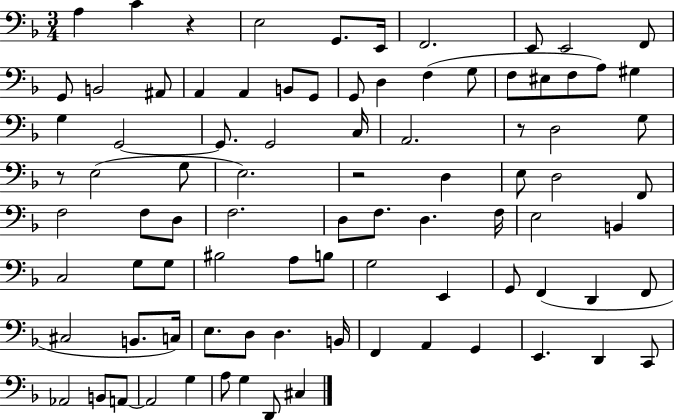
{
  \clef bass
  \numericTimeSignature
  \time 3/4
  \key f \major
  a4 c'4 r4 | e2 g,8. e,16 | f,2. | e,8 e,2 f,8 | \break g,8 b,2 ais,8 | a,4 a,4 b,8 g,8 | g,8 d4 f4( g8 | f8 eis8 f8 a8) gis4 | \break g4 g,2~ | g,8. g,2 c16 | a,2. | r8 d2 g8 | \break r8 e2( g8 | e2.) | r2 d4 | e8 d2 f,8 | \break f2 f8 d8 | f2. | d8 f8. d4. f16 | e2 b,4 | \break c2 g8 g8 | bis2 a8 b8 | g2 e,4 | g,8 f,4( d,4 f,8 | \break cis2 b,8. c16) | e8. d8 d4. b,16 | f,4 a,4 g,4 | e,4. d,4 c,8 | \break aes,2 b,8 a,8~ | a,2 g4 | a8 g4 d,8 cis4 | \bar "|."
}